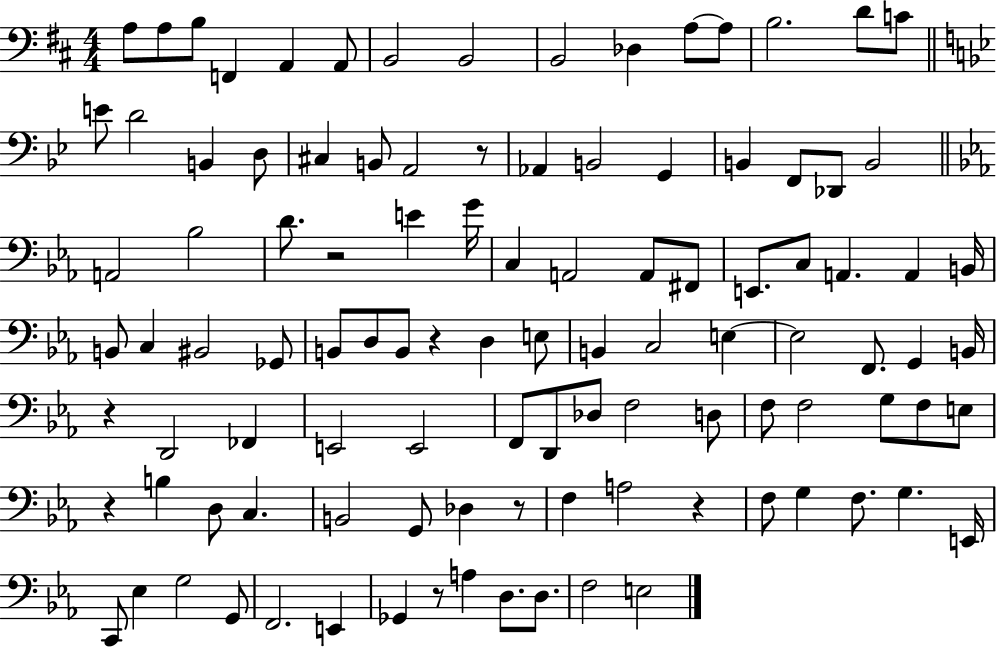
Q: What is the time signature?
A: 4/4